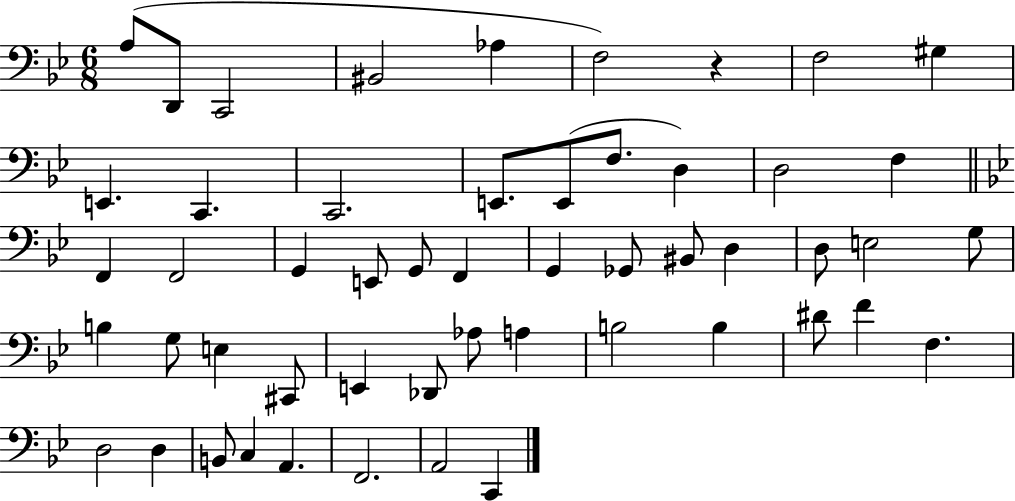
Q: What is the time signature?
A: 6/8